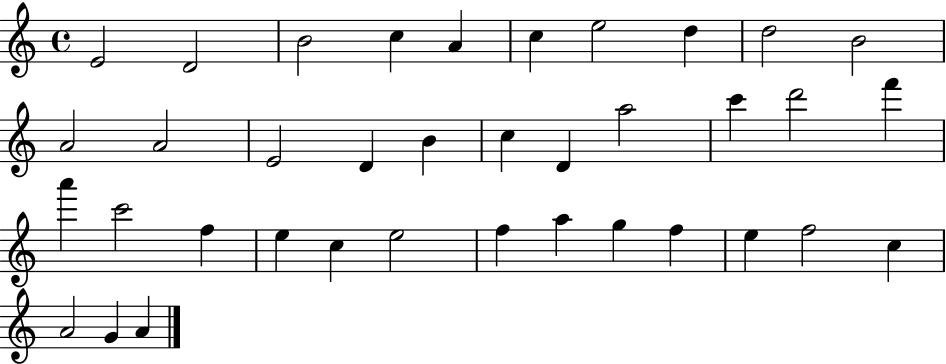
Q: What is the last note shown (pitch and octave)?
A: A4